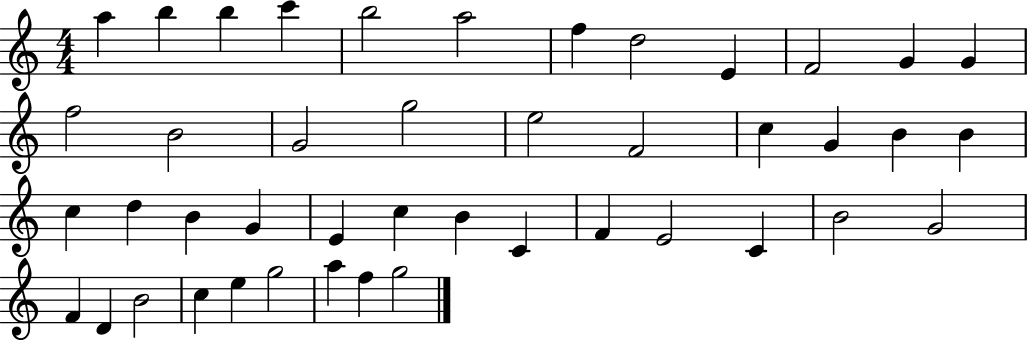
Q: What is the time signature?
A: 4/4